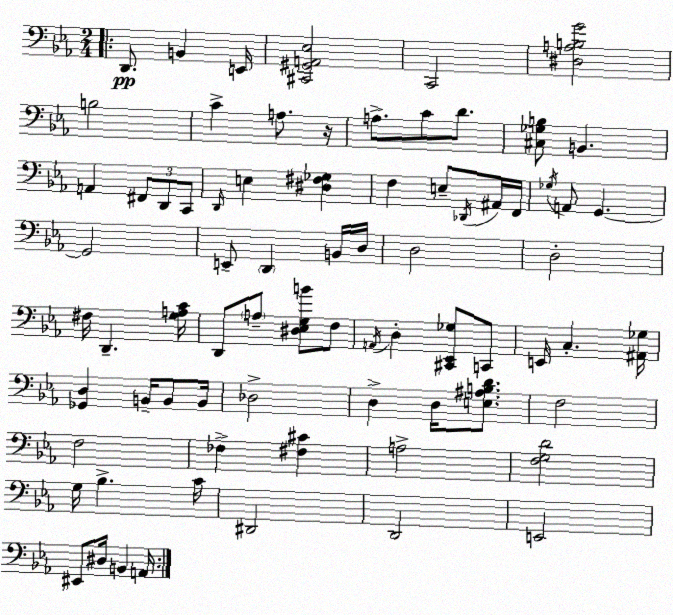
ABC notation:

X:1
T:
M:2/4
L:1/8
K:Cm clef=bass
|: !pp!D,,3/2 =B,,2 =E,,/2 | [^C,,^G,,=A,,E,]4 | C,,4 | [^D,=A,=B,G]4 |
=B,4 | !accent!C2 =A,3/2 z/2 | !accent!=A,3/2 C D3/2 | [^C,_G,=B,] =B,,3 |
=A,,2 (3^F,, D,, C,, | {D,,/2} =E,2 [^D,^F,_G,]2 | F,2 !tenuto!=E, {/_D,,/2} ^A,,/2 F,,/2 | {/_G,/2} =A,, =G,,3- |
G,,4 | !tenuto!=E,, D,,2 =B,,/2 D,/2 | D,4 | .D,4 |
^F,/2 !tenuto!D,,3 [G,=A,C]/2 | D,, !tenuto!=A, [^D,E,G,=B] F, | {/=A,,/2} .D,2 [^C,,E,,_G,] =C,, | =E,,/2 .C,3 [^A,,_G,]/2 |
[_G,,D,]2 !tenuto!=B,,/2 =B,, =B,,/2 | !accent!_D,4 | !accent!D,2 D,/2 [=E,^A,=B,D]3/2 | F,4 |
F,4 | !accent!_F,2 [^F,^C]2 | !accent!=A,4 | [F,G,D]4 |
G,/2 !accent!B,3 C/2 | ^D,,4 | D,,4 | =E,,4 |
^E,, ^D,/2 =B,,2 =A,,/2 :|